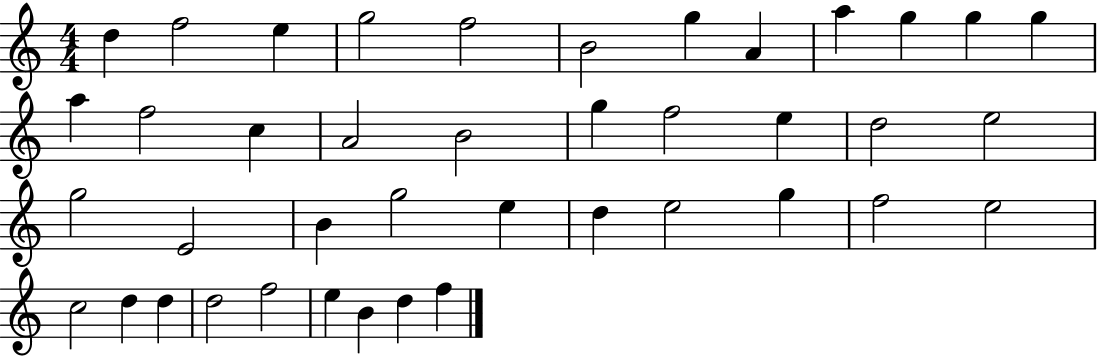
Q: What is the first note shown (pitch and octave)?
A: D5